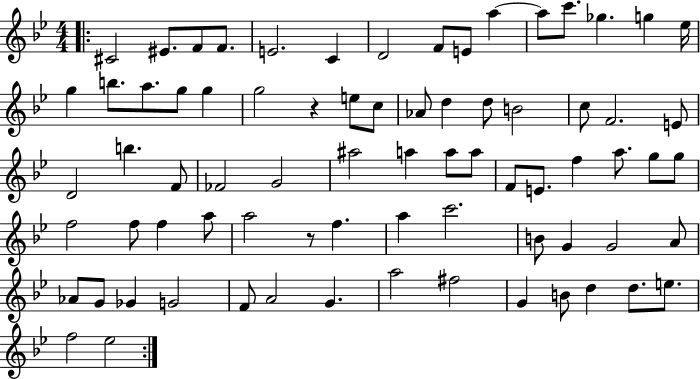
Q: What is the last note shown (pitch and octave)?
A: Eb5